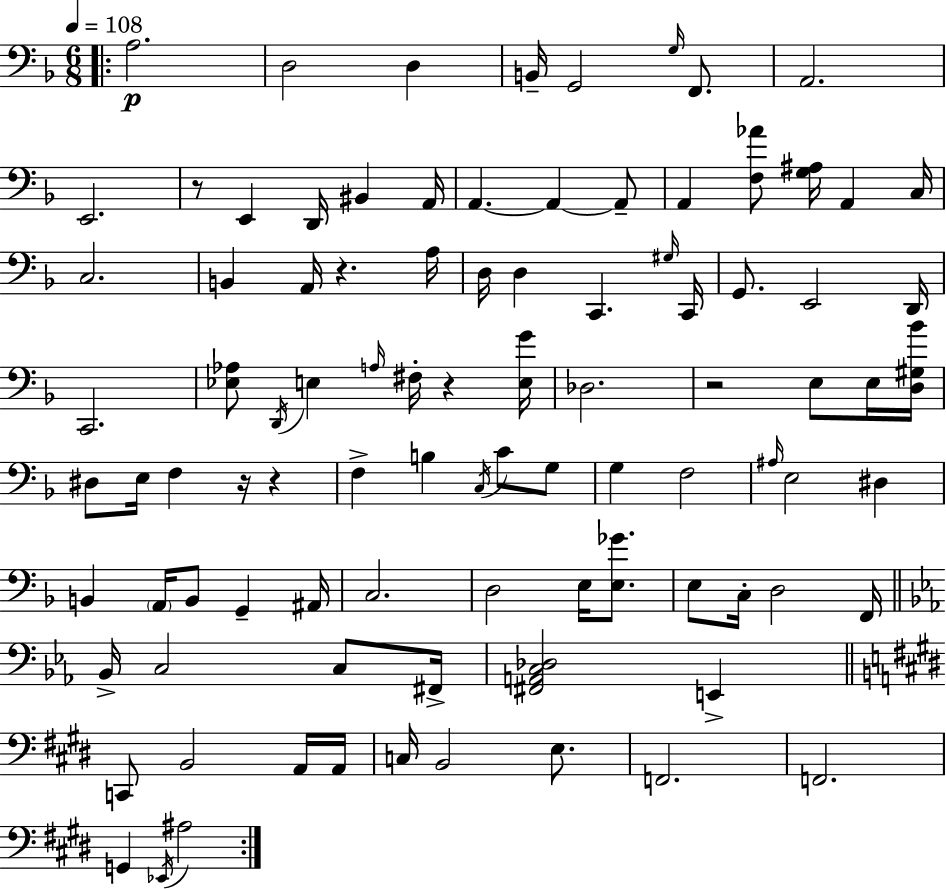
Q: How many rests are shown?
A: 6